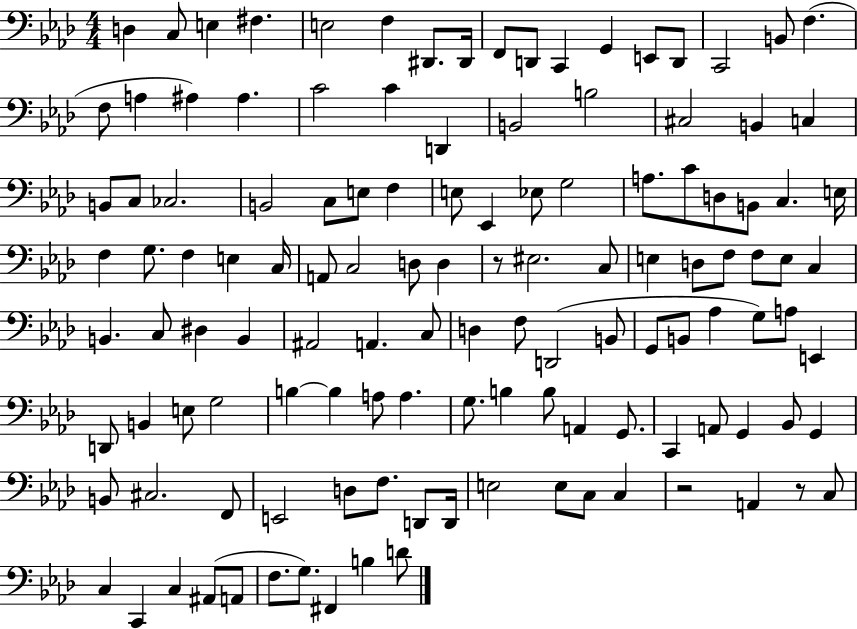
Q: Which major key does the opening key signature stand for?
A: Ab major